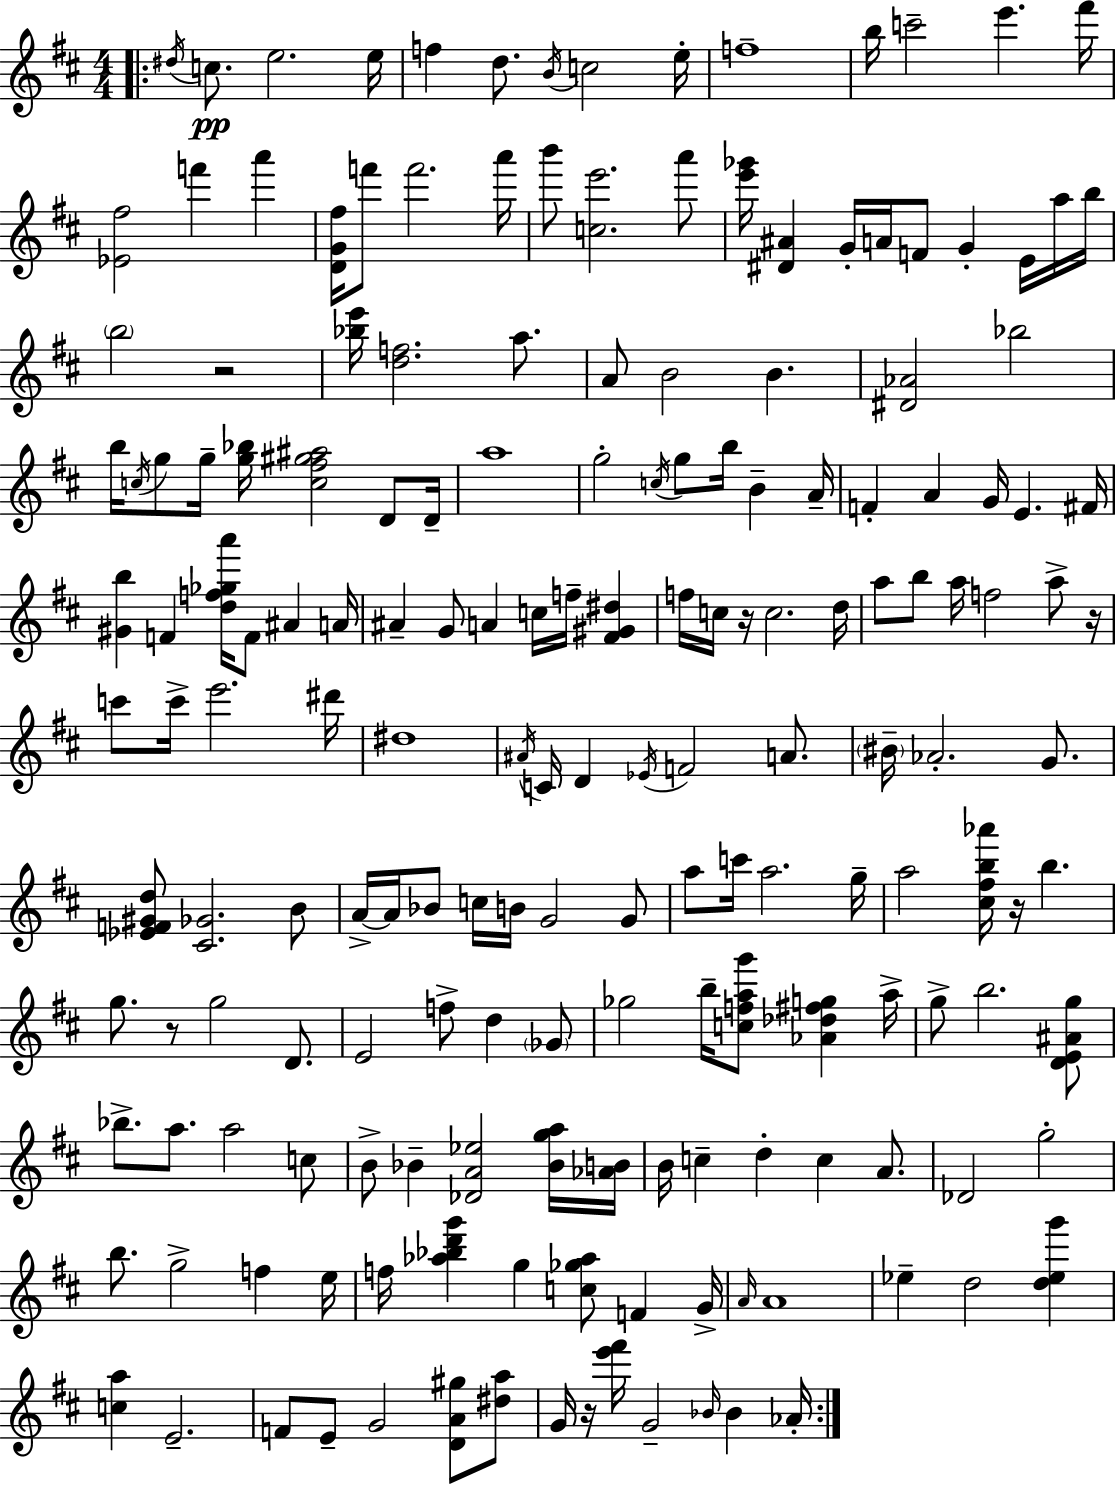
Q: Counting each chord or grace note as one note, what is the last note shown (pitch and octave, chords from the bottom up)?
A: Ab4